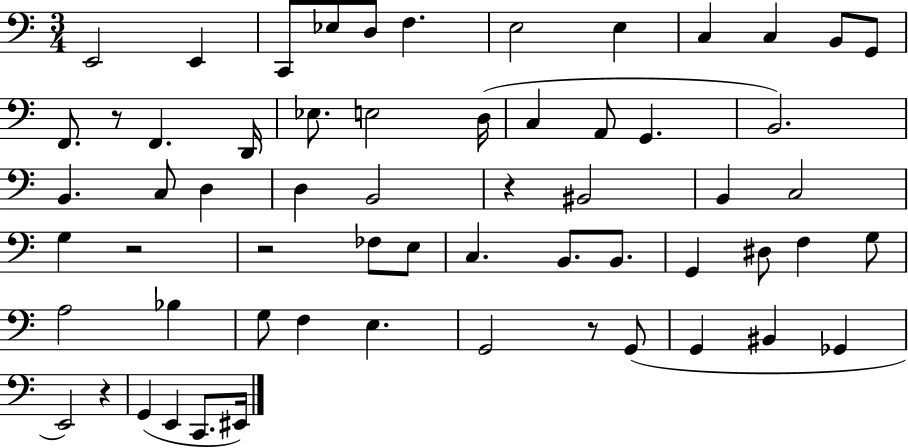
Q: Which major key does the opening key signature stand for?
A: C major